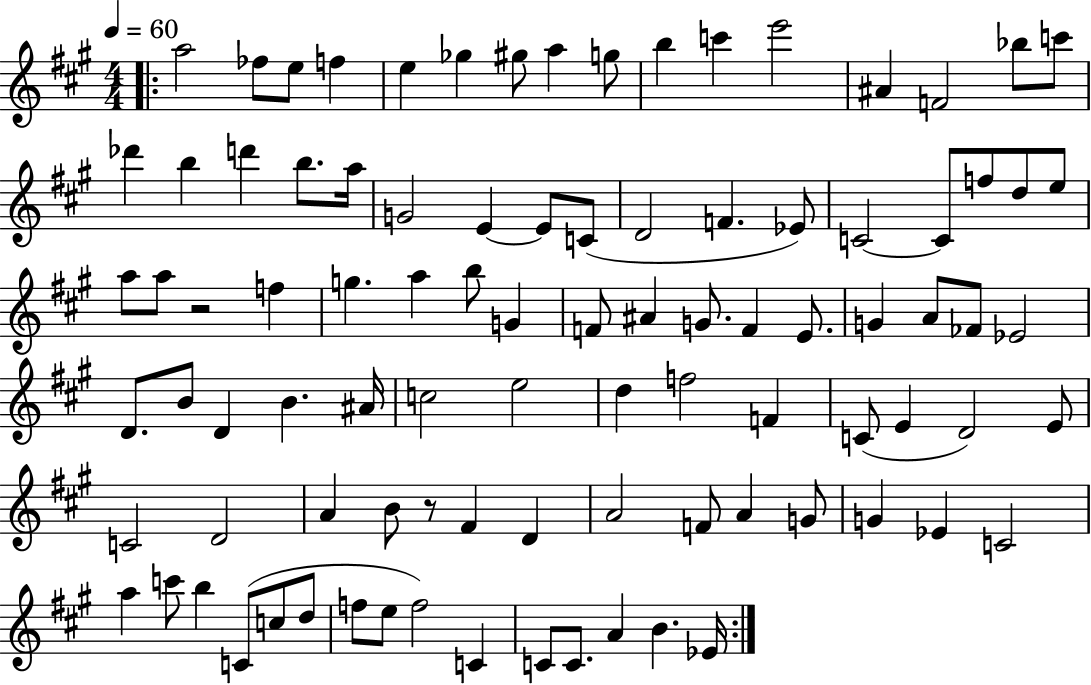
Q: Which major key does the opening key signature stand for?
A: A major